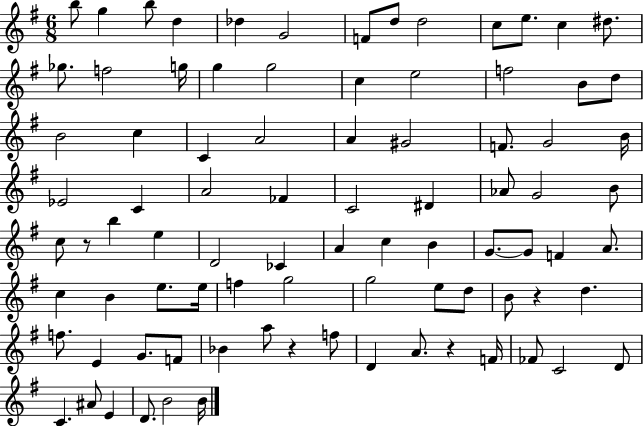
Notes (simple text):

B5/e G5/q B5/e D5/q Db5/q G4/h F4/e D5/e D5/h C5/e E5/e. C5/q D#5/e. Gb5/e. F5/h G5/s G5/q G5/h C5/q E5/h F5/h B4/e D5/e B4/h C5/q C4/q A4/h A4/q G#4/h F4/e. G4/h B4/s Eb4/h C4/q A4/h Fb4/q C4/h D#4/q Ab4/e G4/h B4/e C5/e R/e B5/q E5/q D4/h Cb4/q A4/q C5/q B4/q G4/e. G4/e F4/q A4/e. C5/q B4/q E5/e. E5/s F5/q G5/h G5/h E5/e D5/e B4/e R/q D5/q. F5/e. E4/q G4/e. F4/e Bb4/q A5/e R/q F5/e D4/q A4/e. R/q F4/s Fb4/e C4/h D4/e C4/q. A#4/e E4/q D4/e. B4/h B4/s